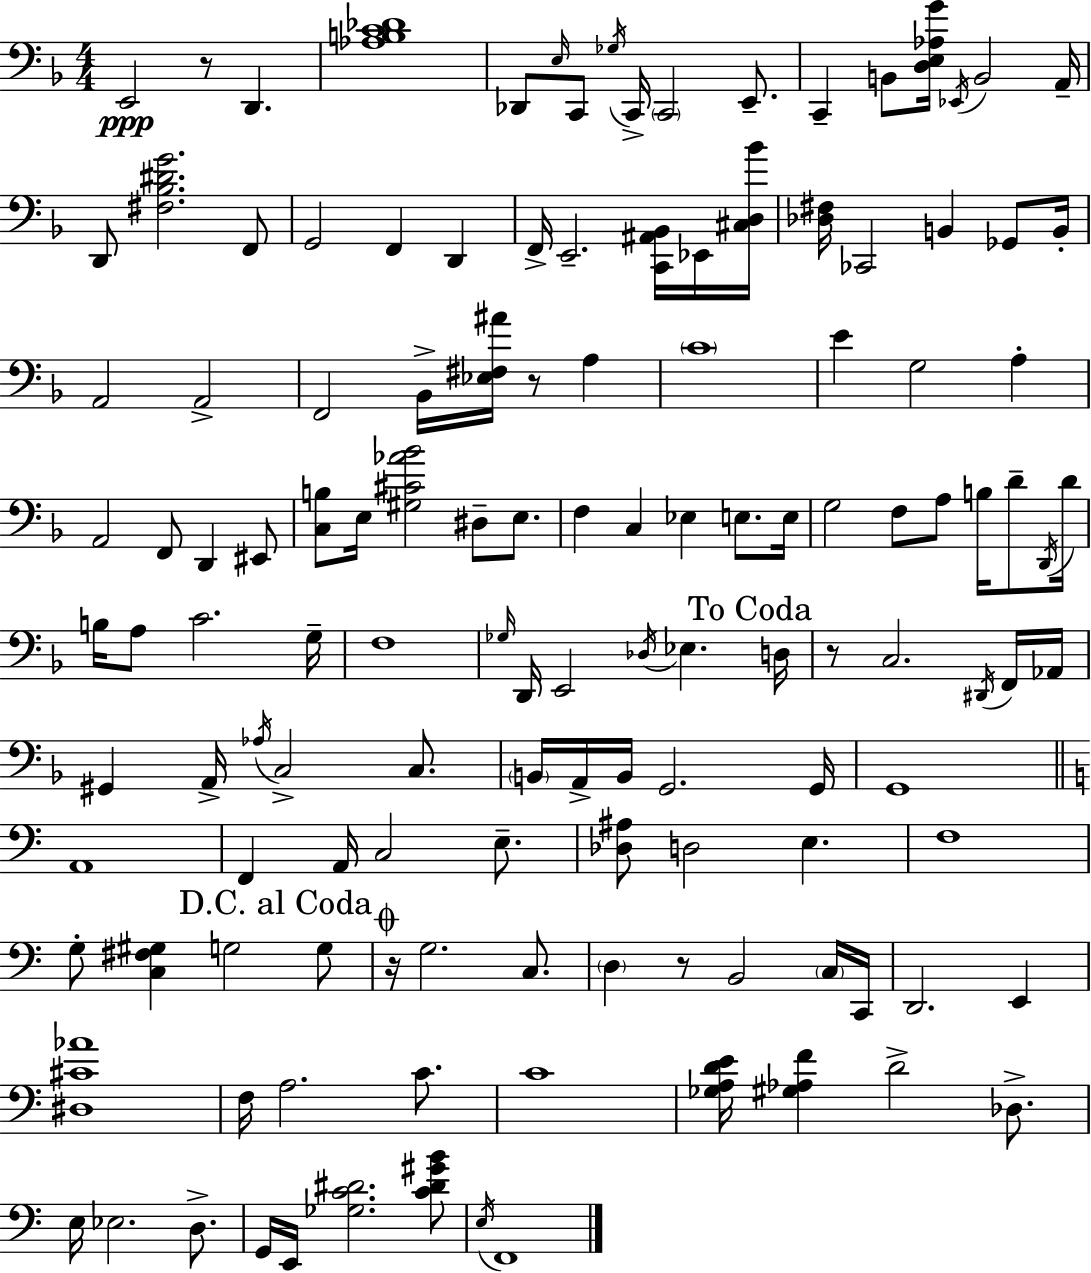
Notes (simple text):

E2/h R/e D2/q. [Ab3,B3,C4,Db4]/w Db2/e {E3/s} C2/e {Gb3/s} C2/s C2/h E2/e. C2/q B2/e [D3,E3,Ab3,G4]/s {Eb2/s} B2/h A2/s D2/e [F#3,Bb3,D#4,G4]/h. F2/e G2/h F2/q D2/q F2/s E2/h. [C2,A#2,Bb2]/s Eb2/s [C#3,D3,Bb4]/s [Db3,F#3]/s Cb2/h B2/q Gb2/e B2/s A2/h A2/h F2/h Bb2/s [Eb3,F#3,A#4]/s R/e A3/q C4/w E4/q G3/h A3/q A2/h F2/e D2/q E#2/e [C3,B3]/e E3/s [G#3,C#4,Ab4,Bb4]/h D#3/e E3/e. F3/q C3/q Eb3/q E3/e. E3/s G3/h F3/e A3/e B3/s D4/e {D2/s} D4/s B3/s A3/e C4/h. G3/s F3/w {Gb3/s} D2/s E2/h {Db3/s} Eb3/q. D3/s R/e C3/h. {D#2/s} F2/s Ab2/s G#2/q A2/s {Ab3/s} C3/h C3/e. B2/s A2/s B2/s G2/h. G2/s G2/w A2/w F2/q A2/s C3/h E3/e. [Db3,A#3]/e D3/h E3/q. F3/w G3/e [C3,F#3,G#3]/q G3/h G3/e R/s G3/h. C3/e. D3/q R/e B2/h C3/s C2/s D2/h. E2/q [D#3,C#4,Ab4]/w F3/s A3/h. C4/e. C4/w [Gb3,A3,D4,E4]/s [G#3,Ab3,F4]/q D4/h Db3/e. E3/s Eb3/h. D3/e. G2/s E2/s [Gb3,C4,D#4]/h. [C4,D#4,G#4,B4]/e {E3/s} F2/w